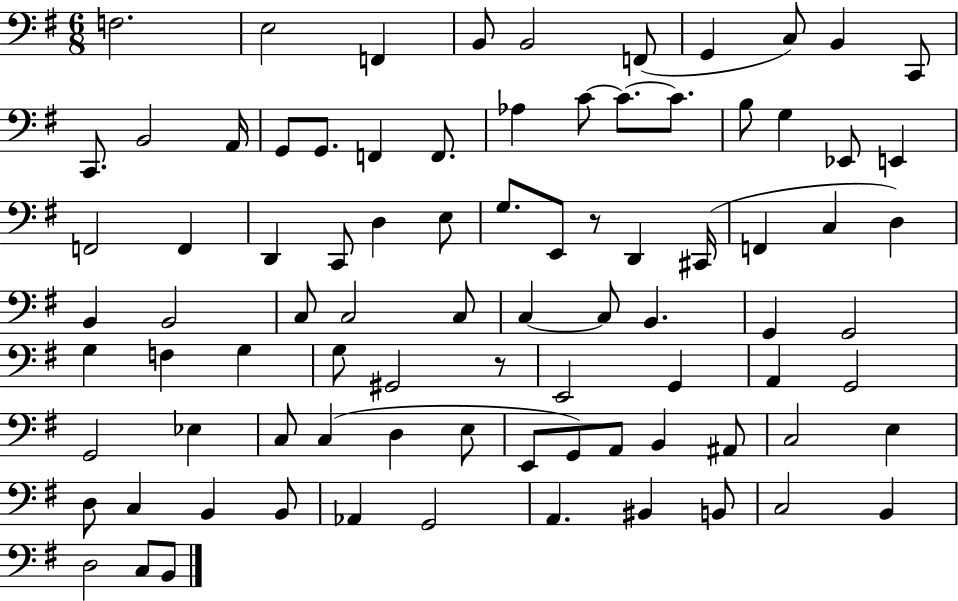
F3/h. E3/h F2/q B2/e B2/h F2/e G2/q C3/e B2/q C2/e C2/e. B2/h A2/s G2/e G2/e. F2/q F2/e. Ab3/q C4/e C4/e. C4/e. B3/e G3/q Eb2/e E2/q F2/h F2/q D2/q C2/e D3/q E3/e G3/e. E2/e R/e D2/q C#2/s F2/q C3/q D3/q B2/q B2/h C3/e C3/h C3/e C3/q C3/e B2/q. G2/q G2/h G3/q F3/q G3/q G3/e G#2/h R/e E2/h G2/q A2/q G2/h G2/h Eb3/q C3/e C3/q D3/q E3/e E2/e G2/e A2/e B2/q A#2/e C3/h E3/q D3/e C3/q B2/q B2/e Ab2/q G2/h A2/q. B#2/q B2/e C3/h B2/q D3/h C3/e B2/e